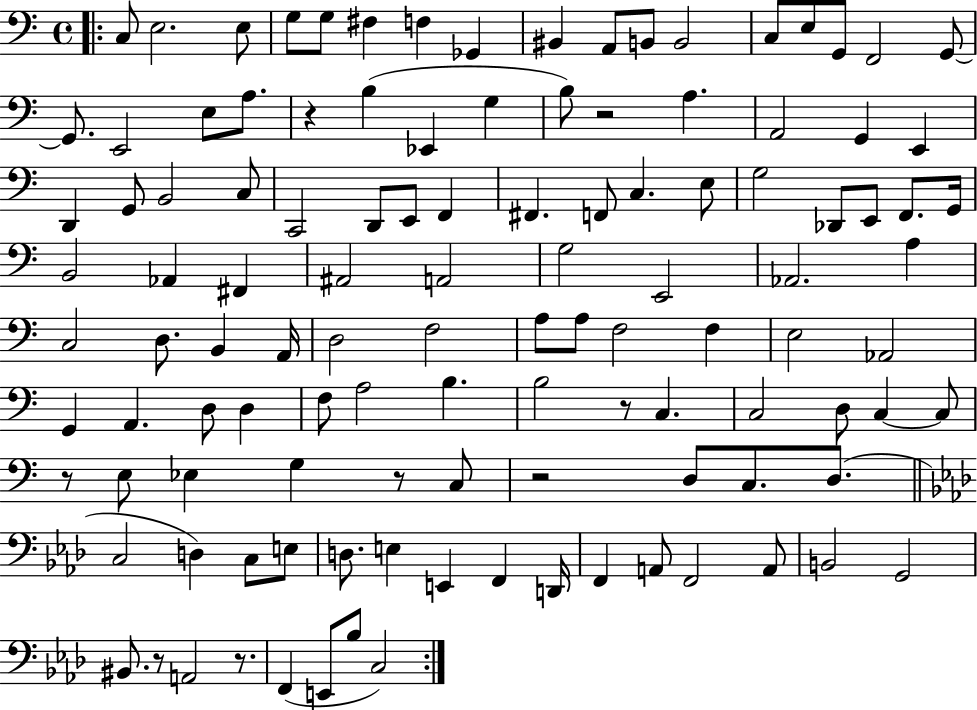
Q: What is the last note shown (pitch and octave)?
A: C3